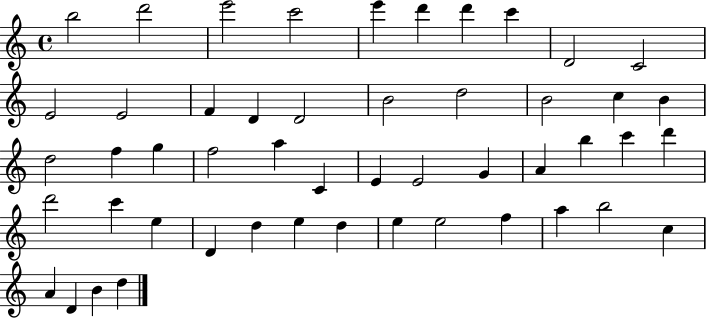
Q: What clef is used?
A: treble